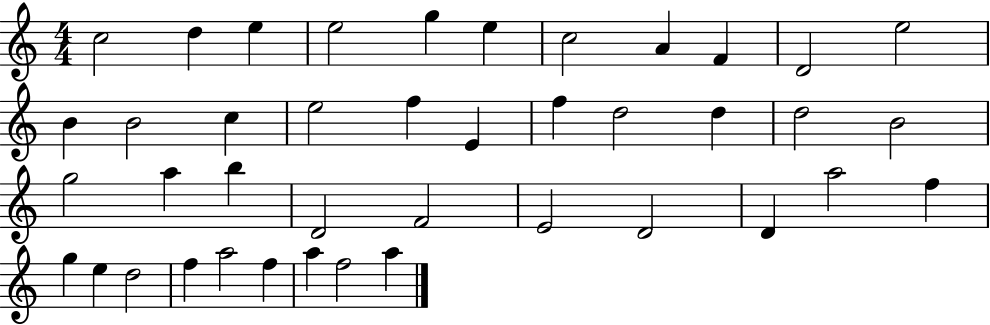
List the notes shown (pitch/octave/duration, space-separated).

C5/h D5/q E5/q E5/h G5/q E5/q C5/h A4/q F4/q D4/h E5/h B4/q B4/h C5/q E5/h F5/q E4/q F5/q D5/h D5/q D5/h B4/h G5/h A5/q B5/q D4/h F4/h E4/h D4/h D4/q A5/h F5/q G5/q E5/q D5/h F5/q A5/h F5/q A5/q F5/h A5/q